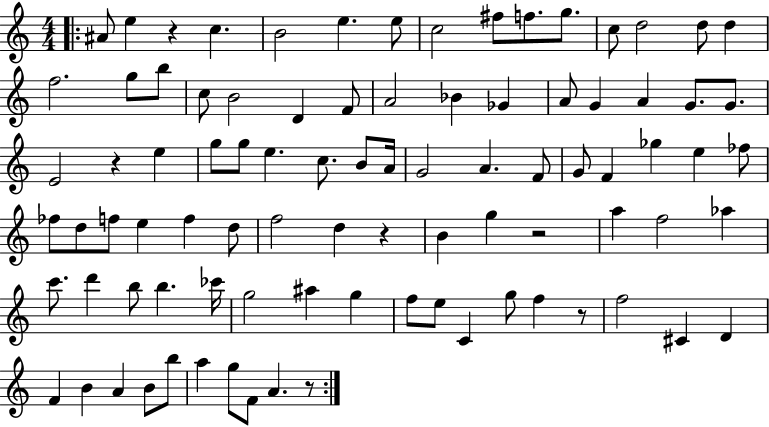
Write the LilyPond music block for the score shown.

{
  \clef treble
  \numericTimeSignature
  \time 4/4
  \key c \major
  \repeat volta 2 { \bar ".|:" ais'8 e''4 r4 c''4. | b'2 e''4. e''8 | c''2 fis''8 f''8. g''8. | c''8 d''2 d''8 d''4 | \break f''2. g''8 b''8 | c''8 b'2 d'4 f'8 | a'2 bes'4 ges'4 | a'8 g'4 a'4 g'8. g'8. | \break e'2 r4 e''4 | g''8 g''8 e''4. c''8. b'8 a'16 | g'2 a'4. f'8 | g'8 f'4 ges''4 e''4 fes''8 | \break fes''8 d''8 f''8 e''4 f''4 d''8 | f''2 d''4 r4 | b'4 g''4 r2 | a''4 f''2 aes''4 | \break c'''8. d'''4 b''8 b''4. ces'''16 | g''2 ais''4 g''4 | f''8 e''8 c'4 g''8 f''4 r8 | f''2 cis'4 d'4 | \break f'4 b'4 a'4 b'8 b''8 | a''4 g''8 f'8 a'4. r8 | }
}